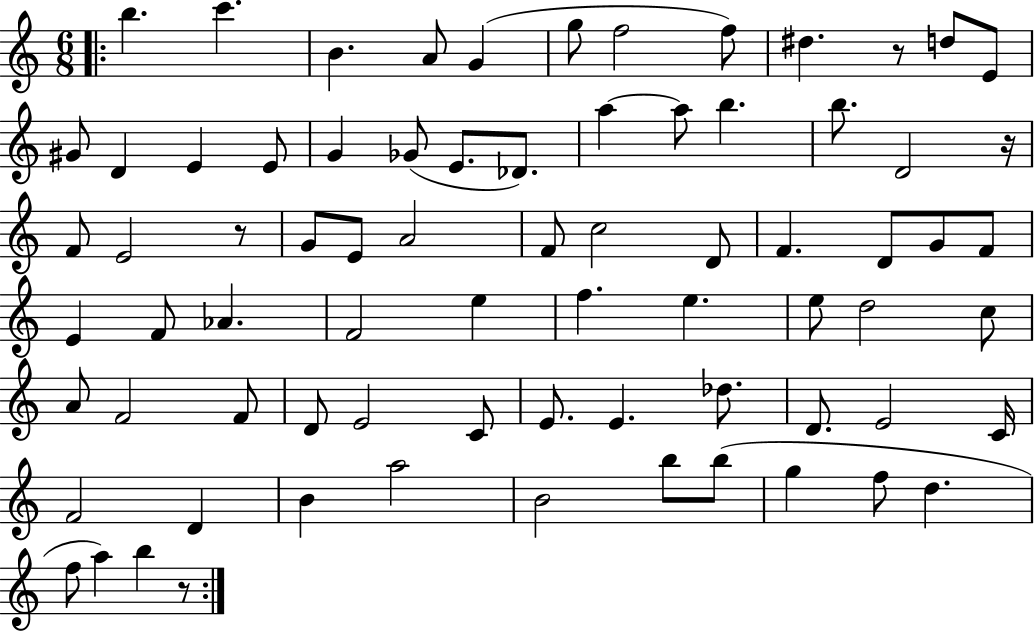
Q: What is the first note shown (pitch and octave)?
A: B5